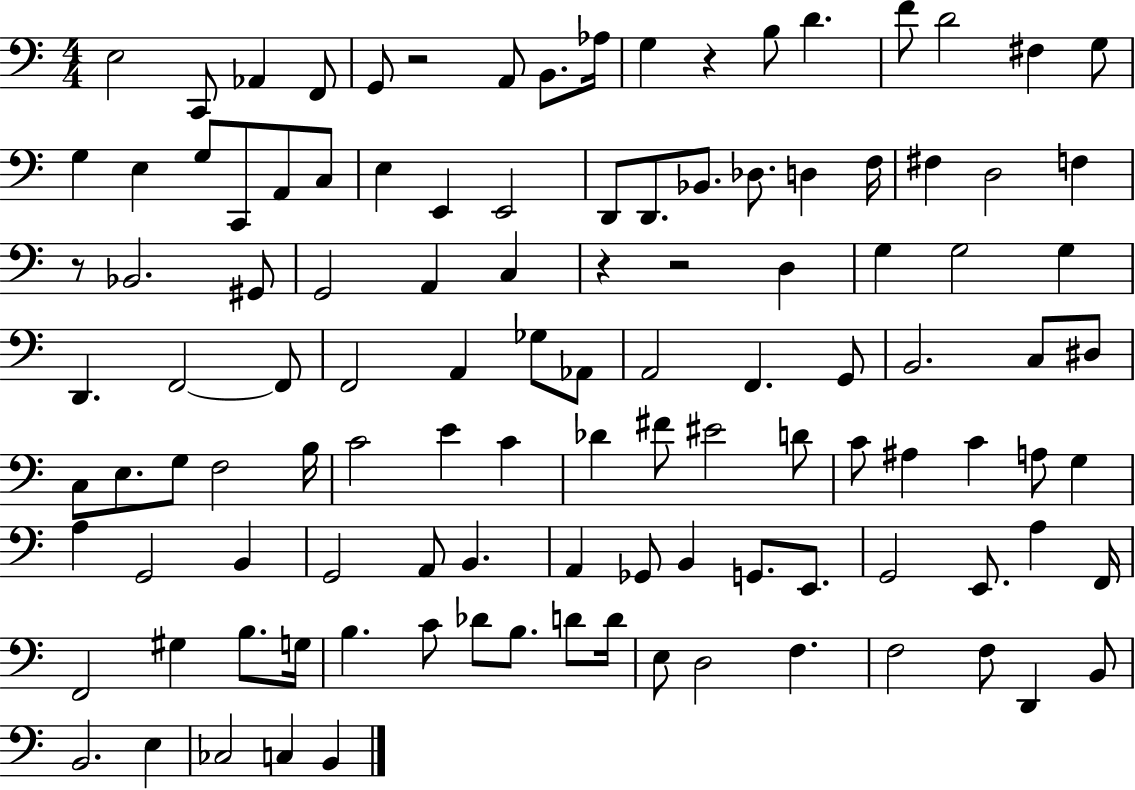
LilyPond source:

{
  \clef bass
  \numericTimeSignature
  \time 4/4
  \key c \major
  e2 c,8 aes,4 f,8 | g,8 r2 a,8 b,8. aes16 | g4 r4 b8 d'4. | f'8 d'2 fis4 g8 | \break g4 e4 g8 c,8 a,8 c8 | e4 e,4 e,2 | d,8 d,8. bes,8. des8. d4 f16 | fis4 d2 f4 | \break r8 bes,2. gis,8 | g,2 a,4 c4 | r4 r2 d4 | g4 g2 g4 | \break d,4. f,2~ f,8 | f,2 a,4 ges8 aes,8 | a,2 f,4. g,8 | b,2. c8 dis8 | \break c8 e8. g8 f2 b16 | c'2 e'4 c'4 | des'4 fis'8 eis'2 d'8 | c'8 ais4 c'4 a8 g4 | \break a4 g,2 b,4 | g,2 a,8 b,4. | a,4 ges,8 b,4 g,8. e,8. | g,2 e,8. a4 f,16 | \break f,2 gis4 b8. g16 | b4. c'8 des'8 b8. d'8 d'16 | e8 d2 f4. | f2 f8 d,4 b,8 | \break b,2. e4 | ces2 c4 b,4 | \bar "|."
}